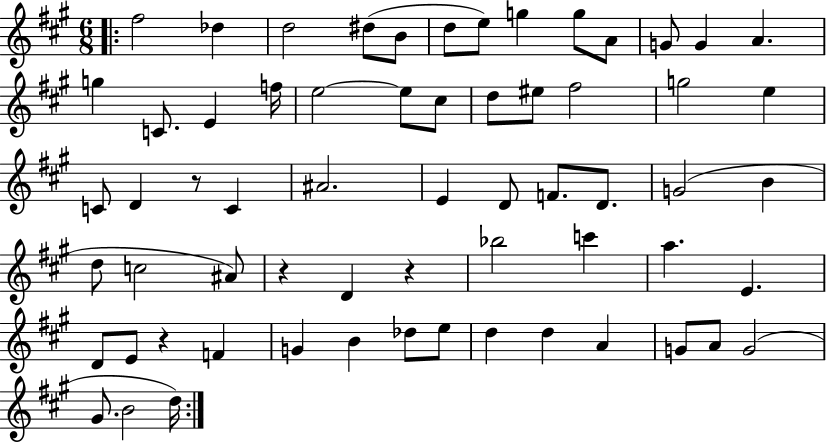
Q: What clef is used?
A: treble